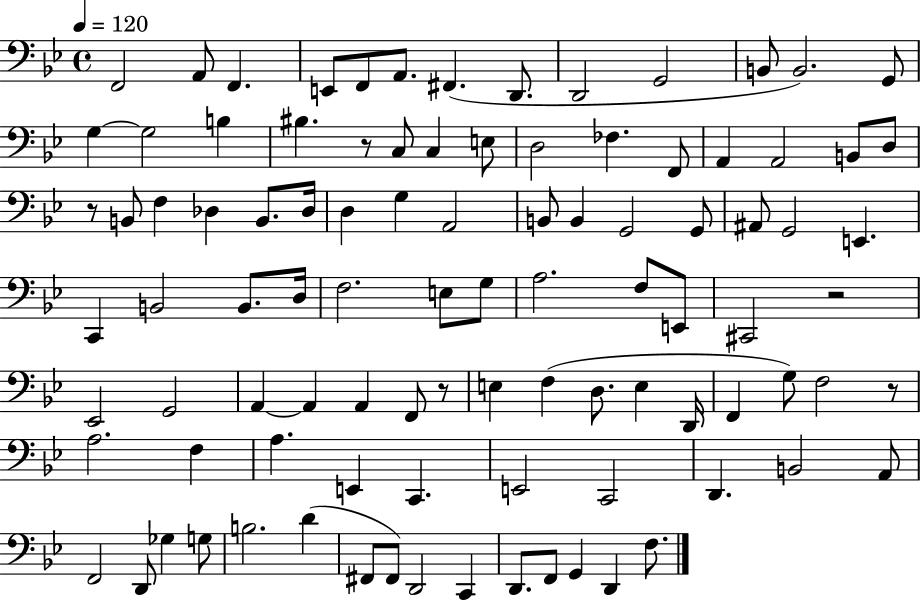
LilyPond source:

{
  \clef bass
  \time 4/4
  \defaultTimeSignature
  \key bes \major
  \tempo 4 = 120
  f,2 a,8 f,4. | e,8 f,8 a,8. fis,4.( d,8. | d,2 g,2 | b,8 b,2.) g,8 | \break g4~ g2 b4 | bis4. r8 c8 c4 e8 | d2 fes4. f,8 | a,4 a,2 b,8 d8 | \break r8 b,8 f4 des4 b,8. des16 | d4 g4 a,2 | b,8 b,4 g,2 g,8 | ais,8 g,2 e,4. | \break c,4 b,2 b,8. d16 | f2. e8 g8 | a2. f8 e,8 | cis,2 r2 | \break ees,2 g,2 | a,4~ a,4 a,4 f,8 r8 | e4 f4( d8. e4 d,16 | f,4 g8) f2 r8 | \break a2. f4 | a4. e,4 c,4. | e,2 c,2 | d,4. b,2 a,8 | \break f,2 d,8 ges4 g8 | b2. d'4( | fis,8 fis,8) d,2 c,4 | d,8. f,8 g,4 d,4 f8. | \break \bar "|."
}